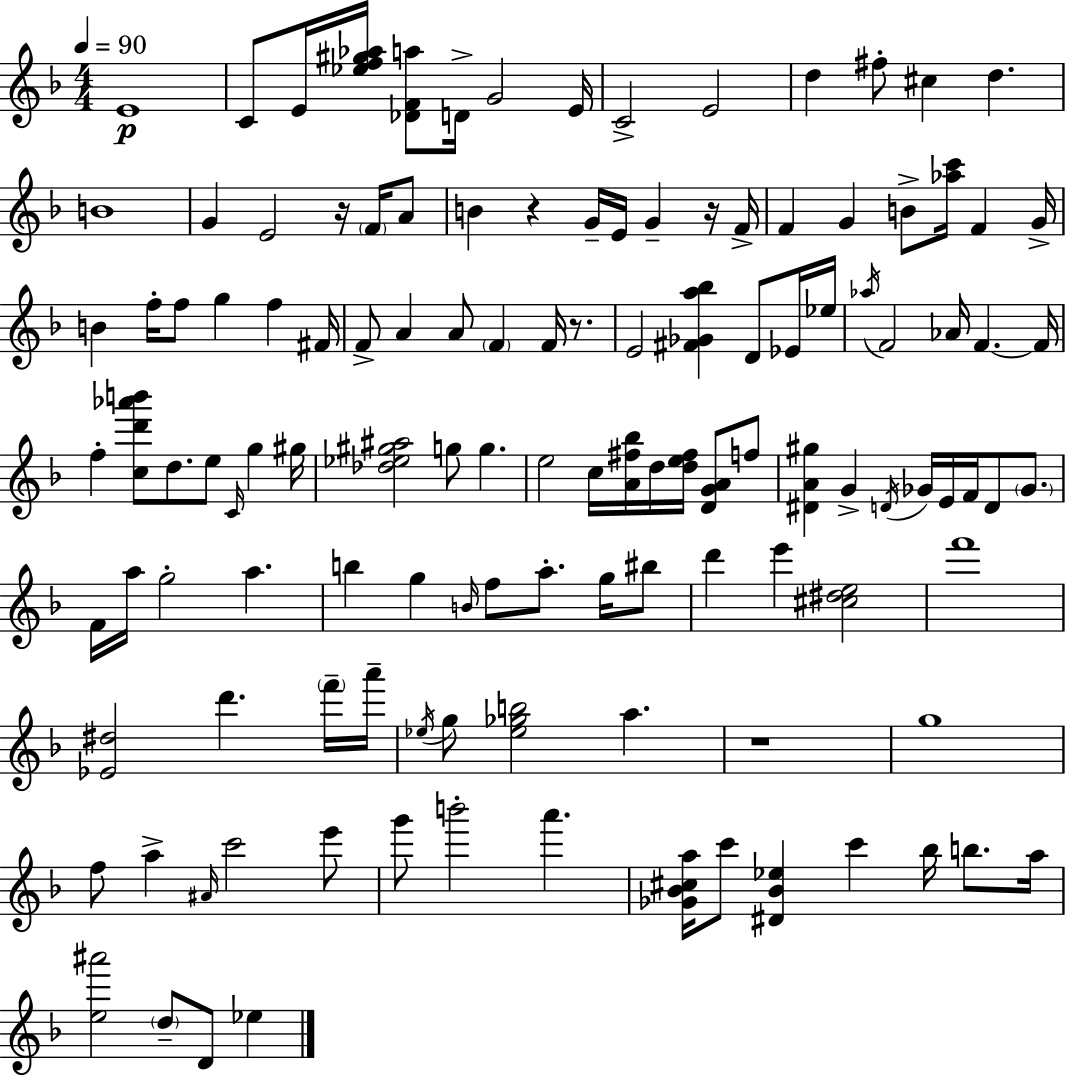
X:1
T:
M:4/4
L:1/8
Q:1/4=90
K:Dm
!p!E8 | C E/2 [_ef^g_a]/2 [_DF=a] !accent!=D/2 =G4 =E/2 | !accent!C4 E4 | d2 .^f ^c2 d3 |
=B8 | G2 E4 z/2 F/2 A | =B2 z2 !tenuto!G/2 E/2 !tenuto!G2 z/2 !accent!F/2 | F2 G2 !accent!=B [_ac']/2 F2 !accent!G/2 |
=B2 .f/2 f g2 f2 ^F/2 | !accent!F A2 A F2 F/2 z3/2 | E4 [^F_Gab]2 D _E/2 _e/2 | {/_a/2} F4 _A/2 F3- F/2 |
.f2 [cd'_a'=b'] d3/2 e {C/2} g2 ^g/2 | [_d_e^g^a]4 =g =g3 | e4 c/2 [A^fb]/2 d/2 [de^f]/2 [DGA] =f | [^DA^g]2 !accent!=G2 {/=D/2} _G/2 E/2 F/2 =D _G3/2 |
F/2 a/2 .g4 a3 | =b2 g2 {=B/2} f .a3/2 g/2 ^b | d'2 e'2 [^c^de]4 | f'8 |
[_E^d]4 =d'3 !tenuto!f'/2 !tenuto!a'/2 | {/_e/2} g [_e_g=b]4 a3 | z8 | g8 |
f !accent!a2 {^A/2} c'4 e' | g' .=b'4 a'3 | [_GB^ca]/2 =c' [^DB_e]2 =c'2 b/2 =b3/2 a/2 | [e^a']4 !tenuto!d D _e2 |]